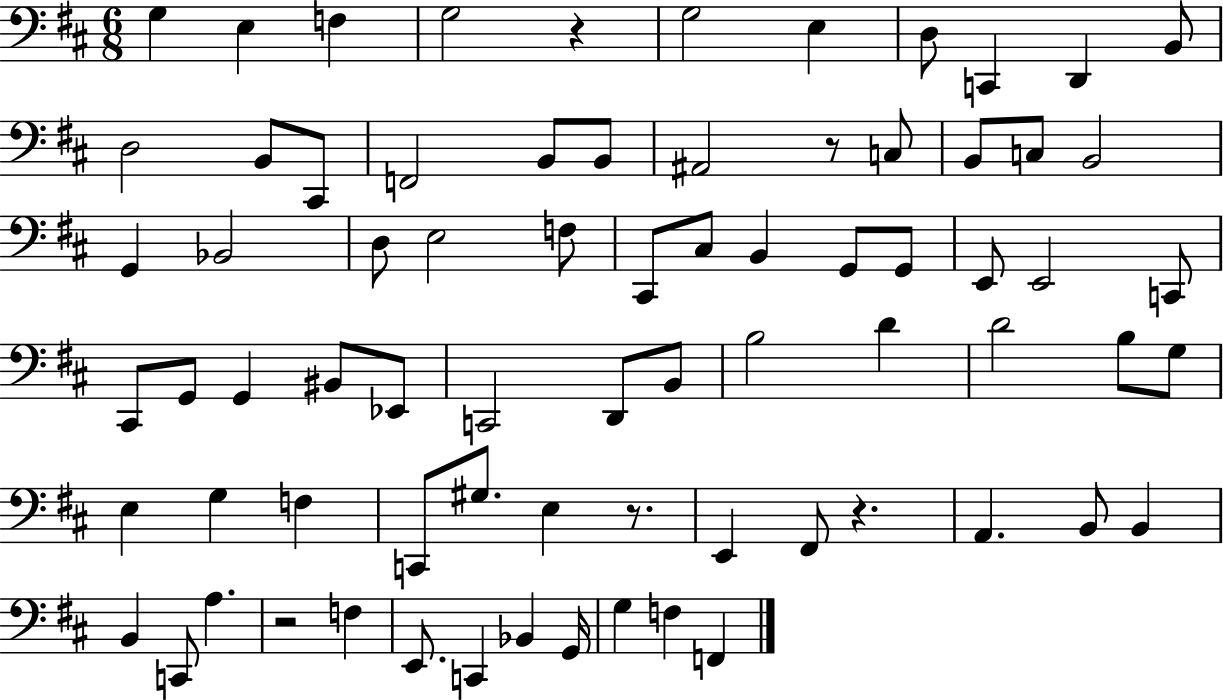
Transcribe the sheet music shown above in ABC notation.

X:1
T:
M:6/8
L:1/8
K:D clef=bass
G,2 E,2 =F,2 | G,4 z2 | G,4 E,2 | D, =C,,2 D,,2 B,, |
D,4 B,, C,, | =F,,4 B,, B,, | ^A,,4 z =C, | B,, =C, B,,4 |
G,,2 _B,,4 | D, E,4 =F, | C,, C, B,,2 G,, G,, | E,, E,,4 =C,, |
C,, G,, G,,2 ^B,, _E,, | =C,,4 D,, B,, | B,4 D2 | D4 B, G, |
E,2 G,2 =F,2 | =C,, ^G,3/2 E,2 z3/2 | E,,2 F,, z3 | A,,3 B,, B,,2 |
B,,2 =C,, A,3 | z4 =F,2 | E,,3/2 =C,,2 _B,,2 G,,/2 | G,2 =F,2 =F,,2 |]